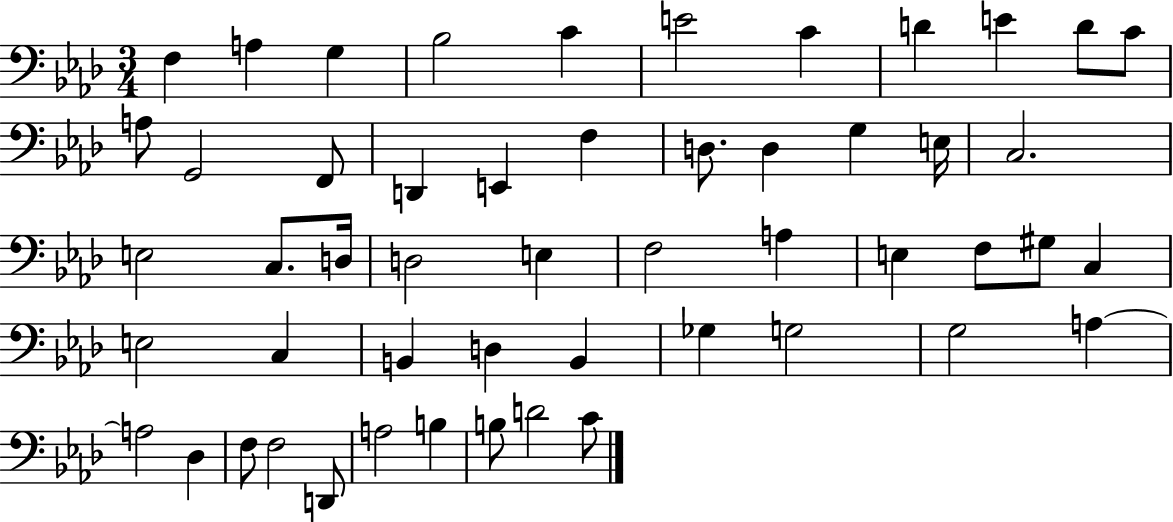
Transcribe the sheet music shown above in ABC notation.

X:1
T:
M:3/4
L:1/8
K:Ab clef=bass
F,2 =A,2 G,2 | B,4 C2 | =E4 C2 | =D2 =E2 =D C |
=A, G,,4 F,, | =D,,2 =E,,2 F,2 | =D,3/2 =D,2 G,2 =E,/2 | C,6 |
=E,4 C,3/2 =D,/2 | =D,4 =E,2 | F,4 =A,2 | =E,2 F, ^G, C,2 |
=E,4 C,2 | =B,,2 =D,2 =B,,2 | _G,2 =G,4 | G,4 =A,2- |
=A,4 D,2 | F, F,4 =D,, | =A,4 =B,2 | =B, =D4 C |]